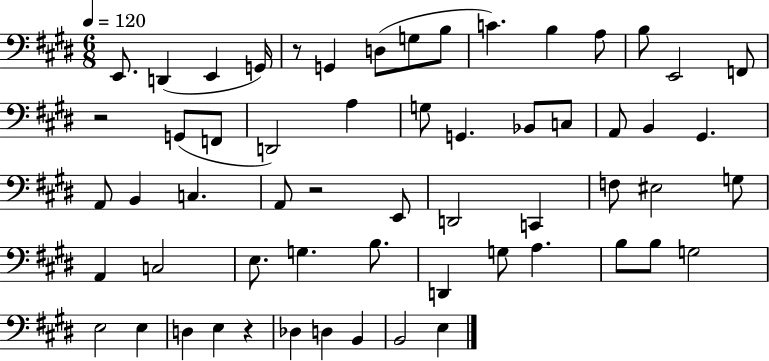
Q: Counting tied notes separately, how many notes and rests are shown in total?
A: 59